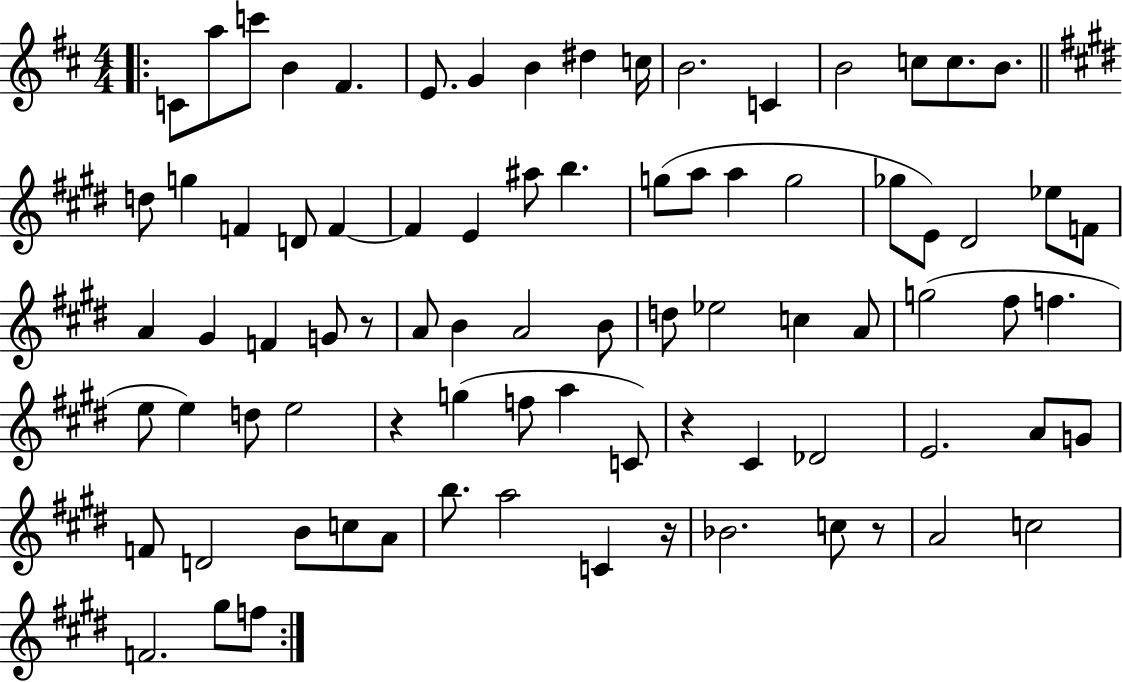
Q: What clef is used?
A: treble